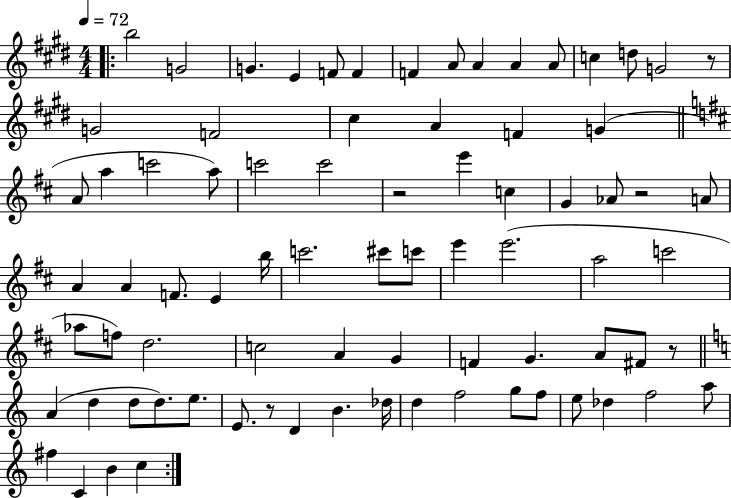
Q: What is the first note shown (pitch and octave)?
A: B5